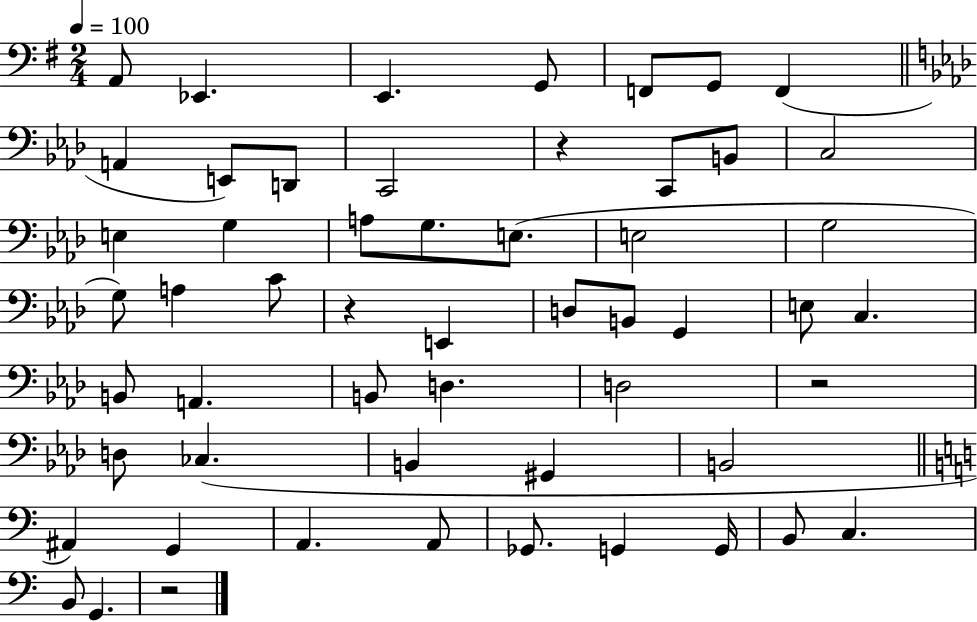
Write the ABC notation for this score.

X:1
T:
M:2/4
L:1/8
Q:1/4=100
K:G clef=bass
A,, _E,,3 | E,,3 G,, | =F,, G,, (=F,,2 ||
K:Ab clef=bass
=A,,2 =E,,) =D,, | C,,4 | z2 C,, =B,, | C,4 |
=E,2 G,2 | =A, G,3/2 (=E,3/2 | =E,4 | G,4 |
G,) =A,2 C | z2 =E,,2 | =D, =B,, G,,2 | =E, C,3 |
=B,, =A,,3 | =B,, =D,3 | =D,4 | z4 |
=D, (_C,3 | =B,,2 ^G,,2 | =B,,4 ||
K:C clef=bass
^A,,2) G,,2 | A,,3 A,, | _G,,3/2 =G,,2 =G,,/2 | B,, C,3 |
B,, G,,3 | z4 |]